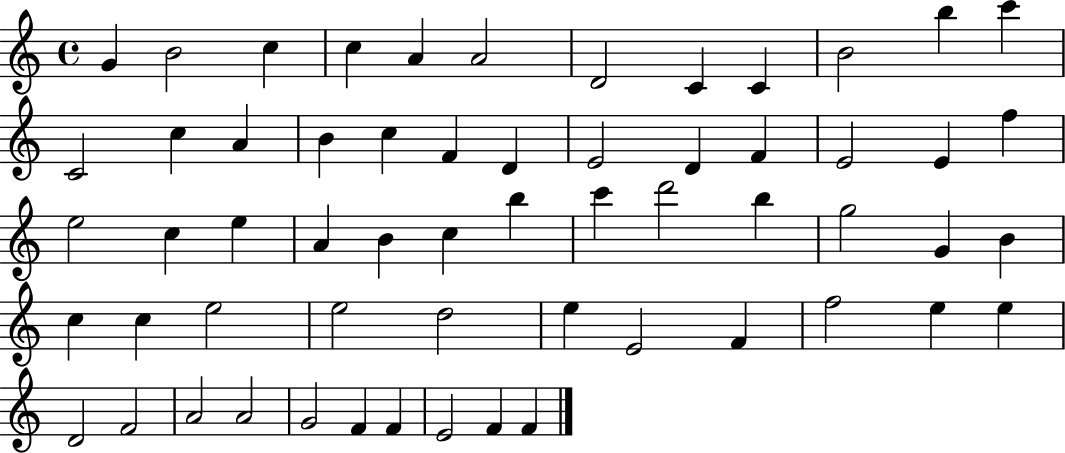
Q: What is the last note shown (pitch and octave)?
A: F4